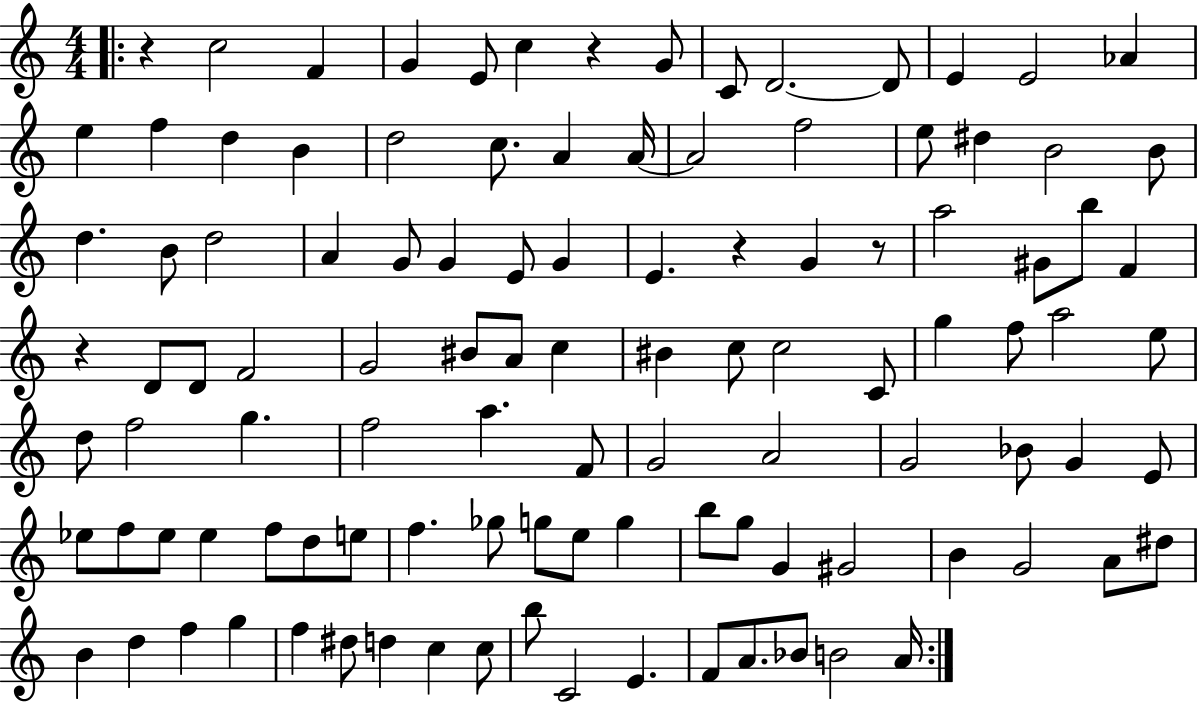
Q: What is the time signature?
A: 4/4